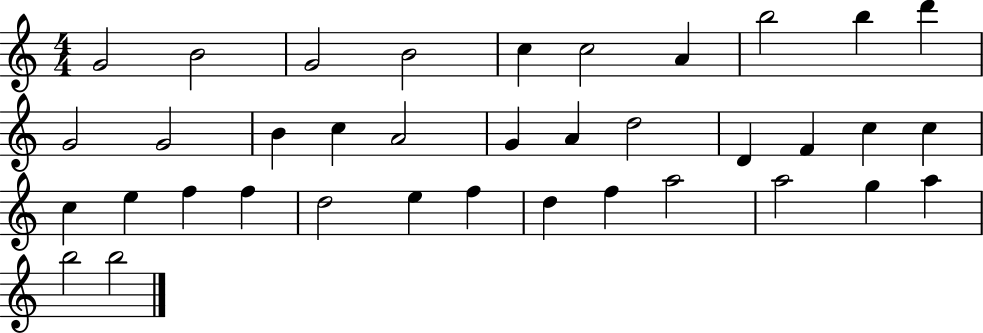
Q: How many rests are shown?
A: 0